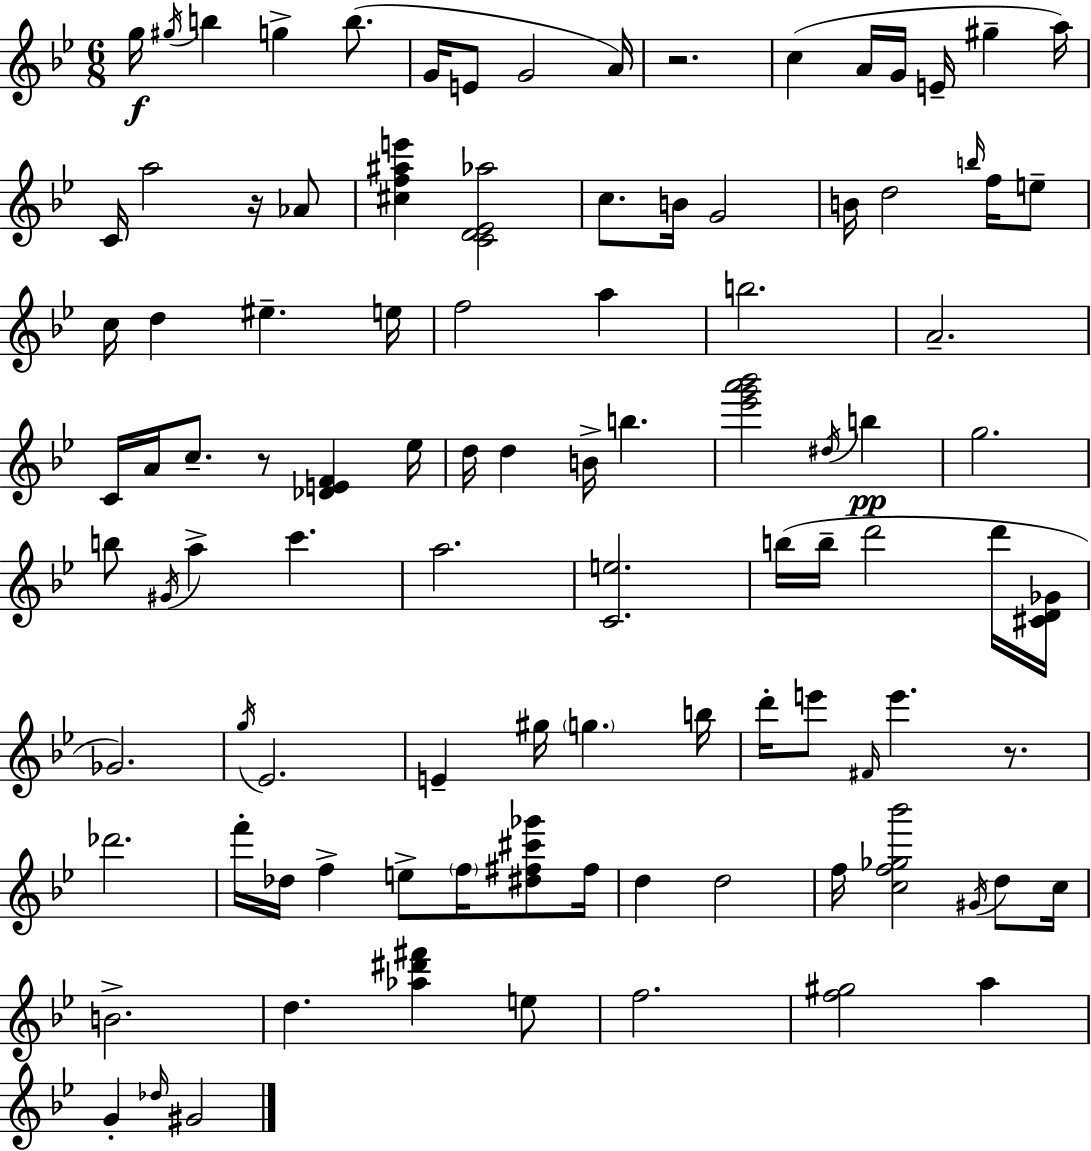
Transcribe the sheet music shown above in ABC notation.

X:1
T:
M:6/8
L:1/8
K:Bb
!f!g/2 {/^g/2} =b2 !accent!=g2 (=b3/2 | G/2 =E G4 A/2) | z6 | (c2 A/2 G/2 !tenuto!=E/2 !tenuto!^g2 a/2) |
C/2 a4 z/2 _A | [^cf^a=e']2 [=CD_E_a]4 | c3/2 =B/2 G4 | =B/2 d4 {=b/2} f/2 !tenuto!=e |
c/2 d2 !tenuto!^e3 =e/2 | f4 a2 | =b6 | !tenuto!A6 |
C/2 A/2 !tenuto!c3/2 z [_D=EF]2 _e/2 | d/2 d2 !accent!=B/2 =b3 | [e'g'a'b']4 {/^d/2} !pp!=b2 | g6 |
=b {/^G/2} !accent!a2 c'3 | a6 | [C=e]6 | (=b/2 !tenuto!=b/2 d'4 d'/2 [^CD_G]/2 |
_G6) | {/g/2} E6 | !tenuto!=E2 ^g/2 =g3 =b/2 | .d'/2 =e' {^F/2} =e'3 z3/2 |
_d'6 | .f'/2 _d/2 !accent!f2 !accent!=e f/2 [^d^f^c'_g'] ^f/2 | d2 d4 | f/2 [cf_gb']4 {/^G/2} d c/2 |
!accent!=B6 | d3 [_a^d'^f']2 =e | f6 | [f^g]4 a2 |
.G2 {_d/2} ^G4 |]